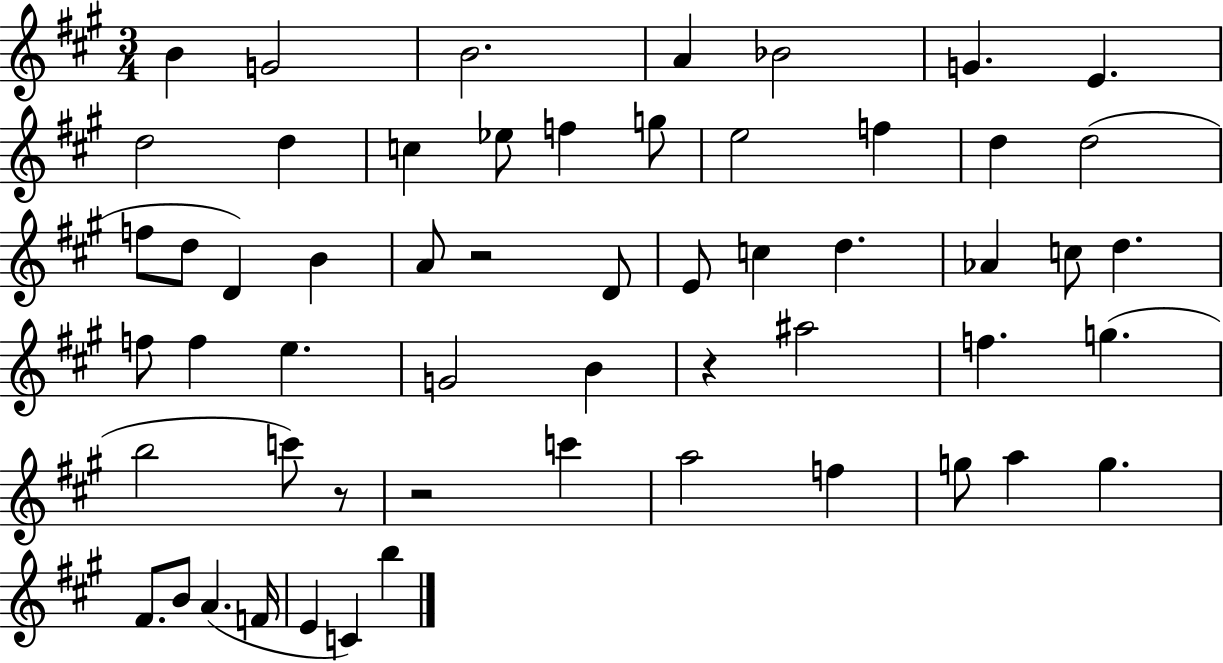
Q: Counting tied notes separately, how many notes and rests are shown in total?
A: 56